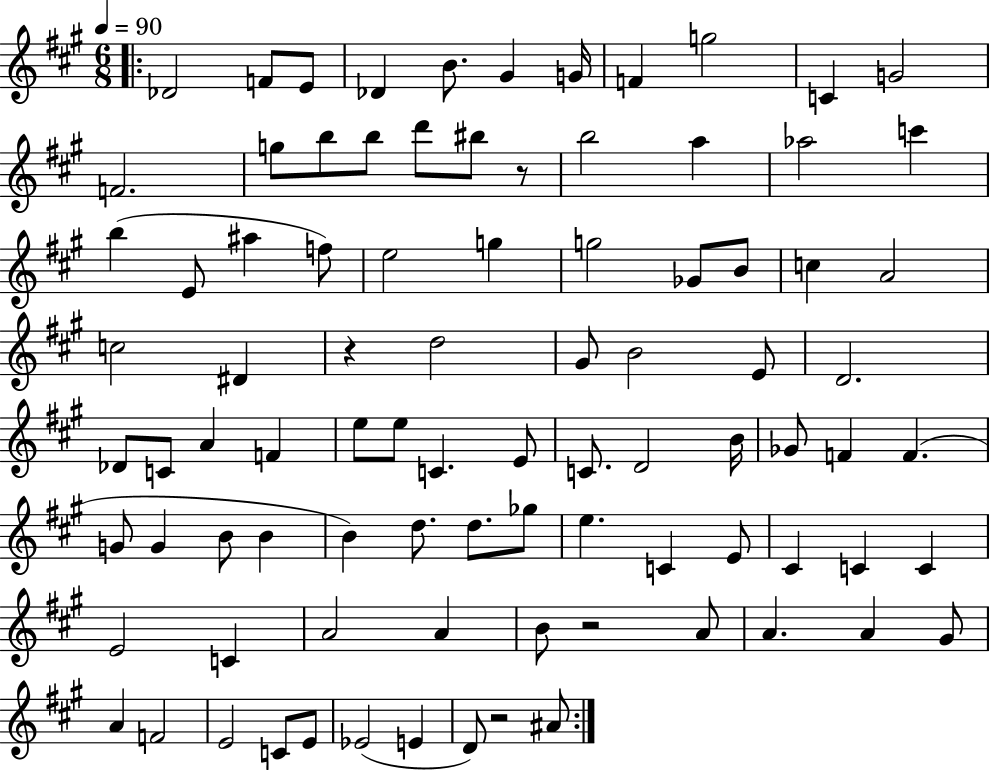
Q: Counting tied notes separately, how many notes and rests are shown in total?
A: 89